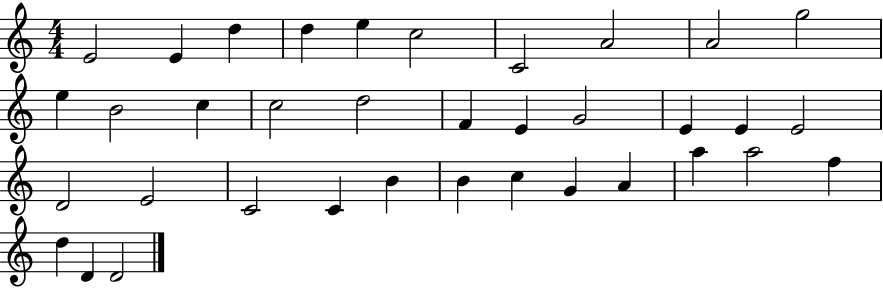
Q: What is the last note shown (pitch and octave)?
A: D4